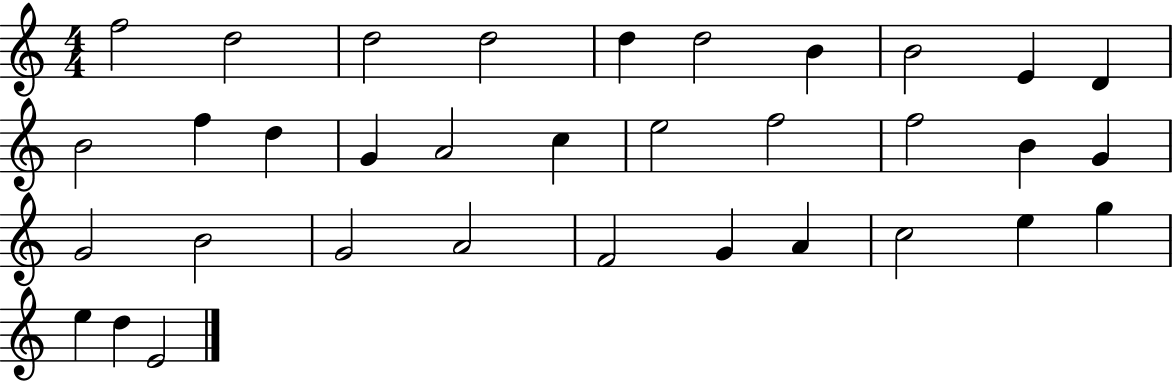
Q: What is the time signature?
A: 4/4